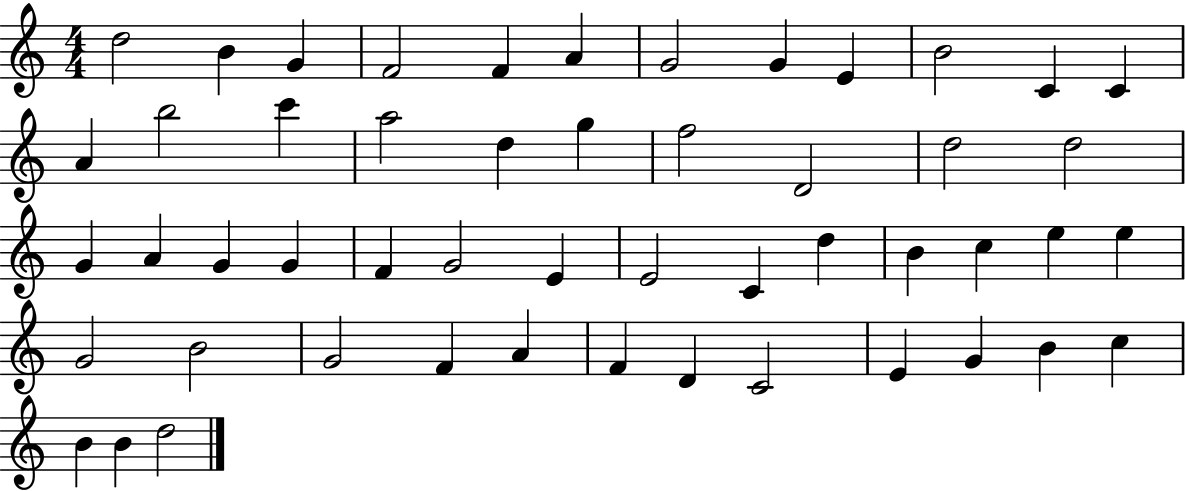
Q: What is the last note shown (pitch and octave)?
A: D5